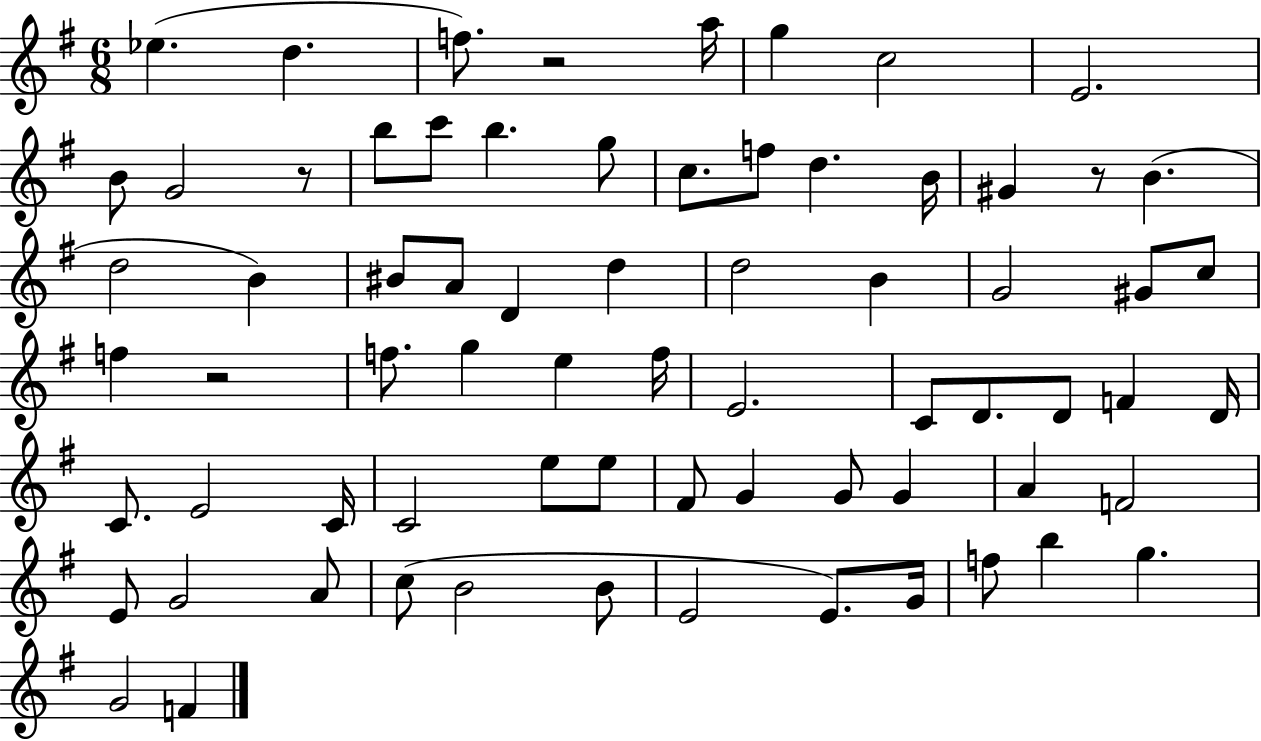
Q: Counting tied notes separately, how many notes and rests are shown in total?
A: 71